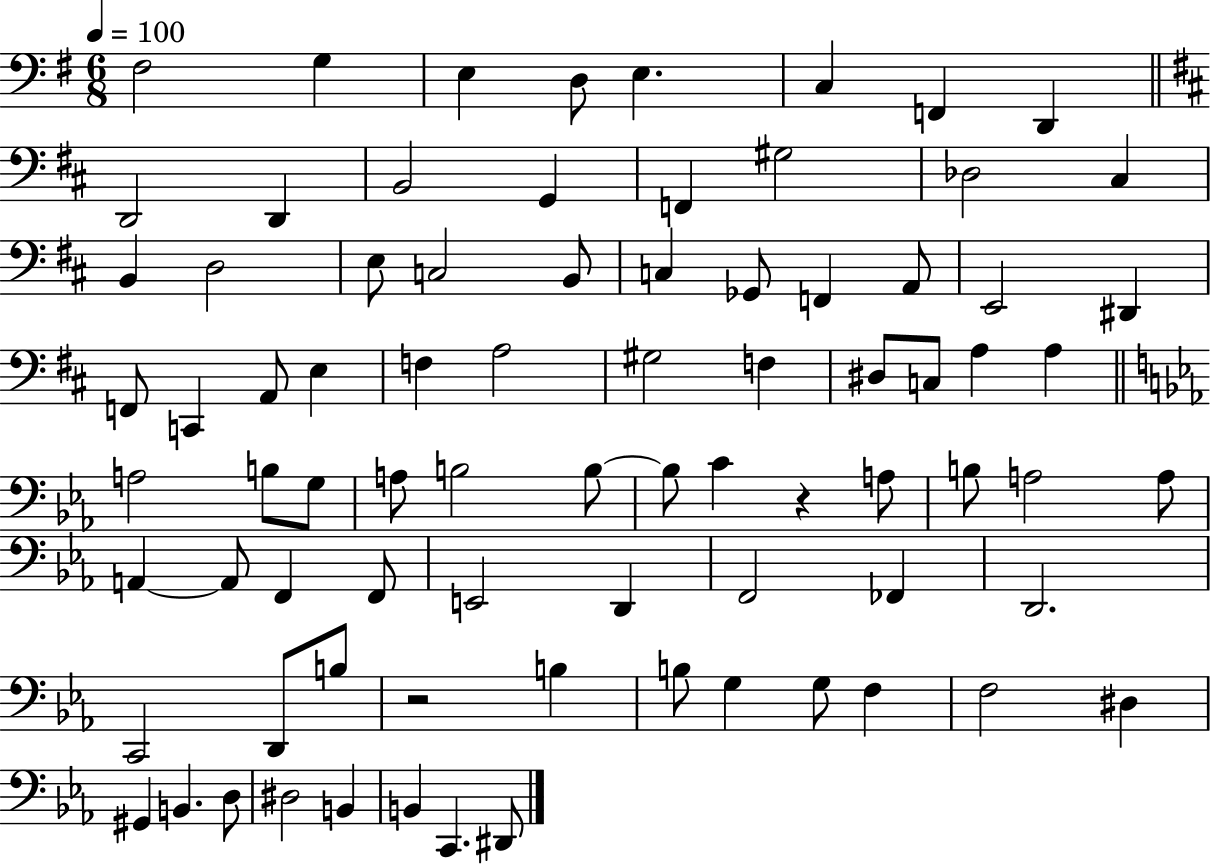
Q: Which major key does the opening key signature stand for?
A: G major